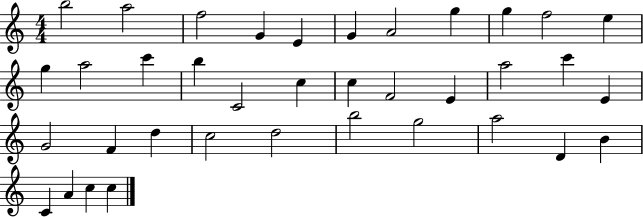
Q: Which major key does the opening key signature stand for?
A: C major